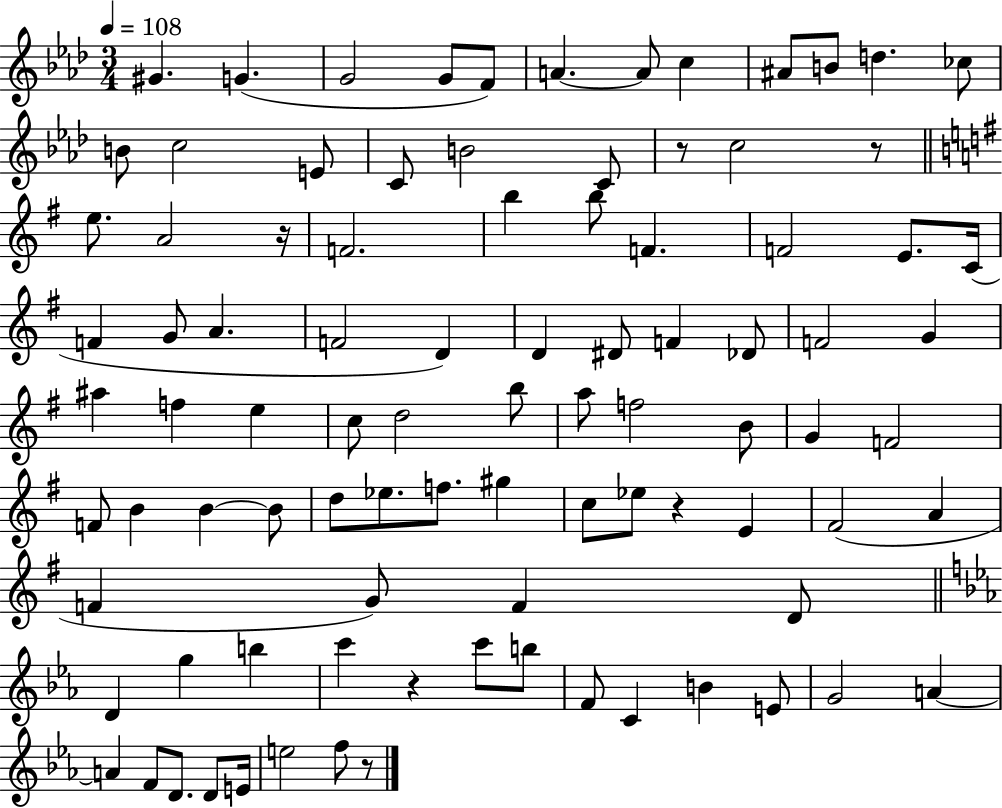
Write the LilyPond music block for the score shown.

{
  \clef treble
  \numericTimeSignature
  \time 3/4
  \key aes \major
  \tempo 4 = 108
  gis'4. g'4.( | g'2 g'8 f'8) | a'4.~ a'8 c''4 | ais'8 b'8 d''4. ces''8 | \break b'8 c''2 e'8 | c'8 b'2 c'8 | r8 c''2 r8 | \bar "||" \break \key e \minor e''8. a'2 r16 | f'2. | b''4 b''8 f'4. | f'2 e'8. c'16( | \break f'4 g'8 a'4. | f'2 d'4) | d'4 dis'8 f'4 des'8 | f'2 g'4 | \break ais''4 f''4 e''4 | c''8 d''2 b''8 | a''8 f''2 b'8 | g'4 f'2 | \break f'8 b'4 b'4~ b'8 | d''8 ees''8. f''8. gis''4 | c''8 ees''8 r4 e'4 | fis'2( a'4 | \break f'4 g'8) f'4 d'8 | \bar "||" \break \key ees \major d'4 g''4 b''4 | c'''4 r4 c'''8 b''8 | f'8 c'4 b'4 e'8 | g'2 a'4~ | \break a'4 f'8 d'8. d'8 e'16 | e''2 f''8 r8 | \bar "|."
}